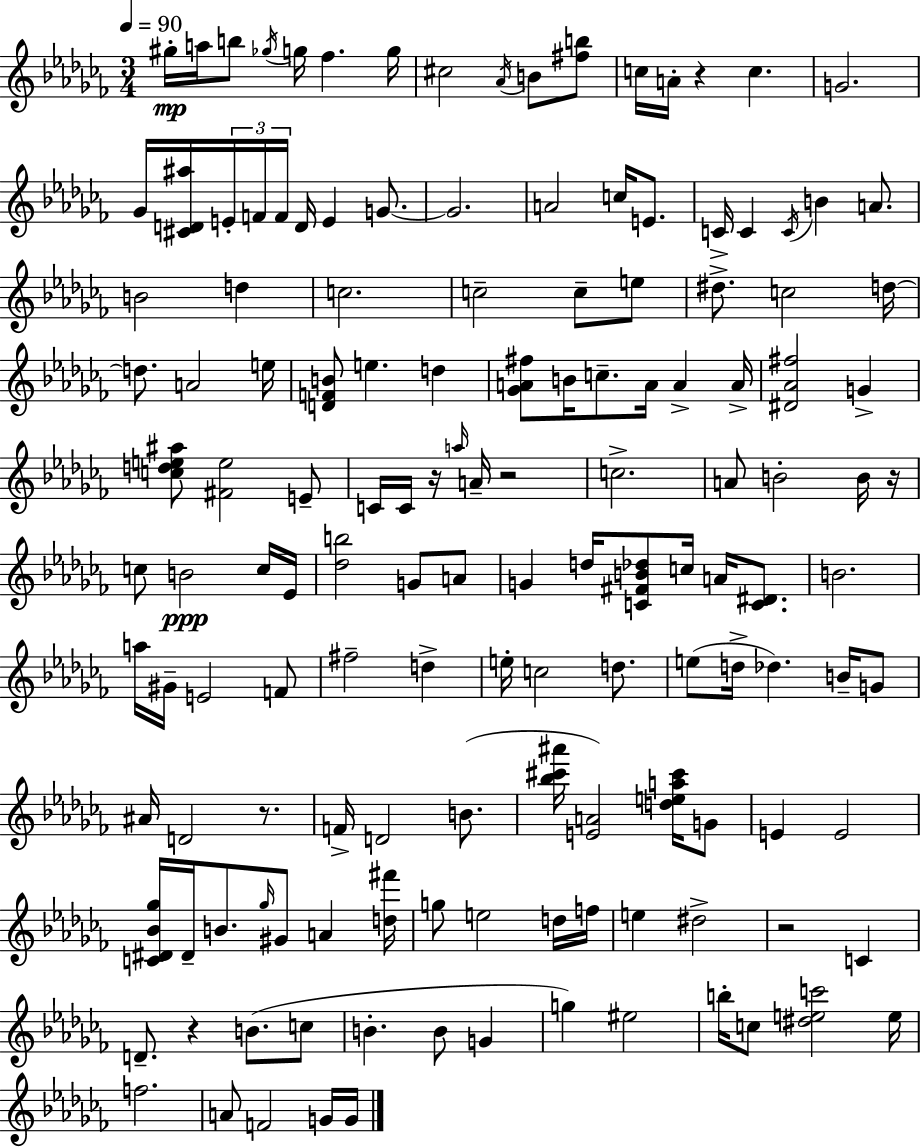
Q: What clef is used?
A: treble